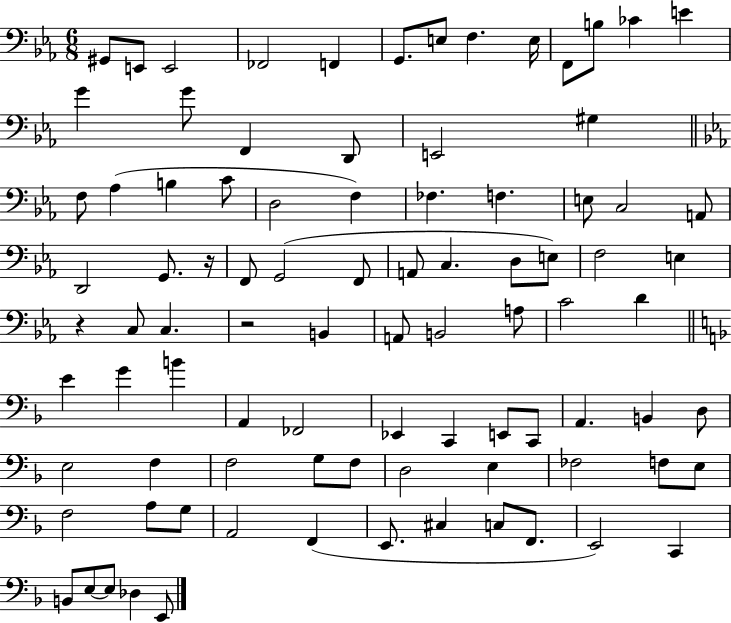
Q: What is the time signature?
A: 6/8